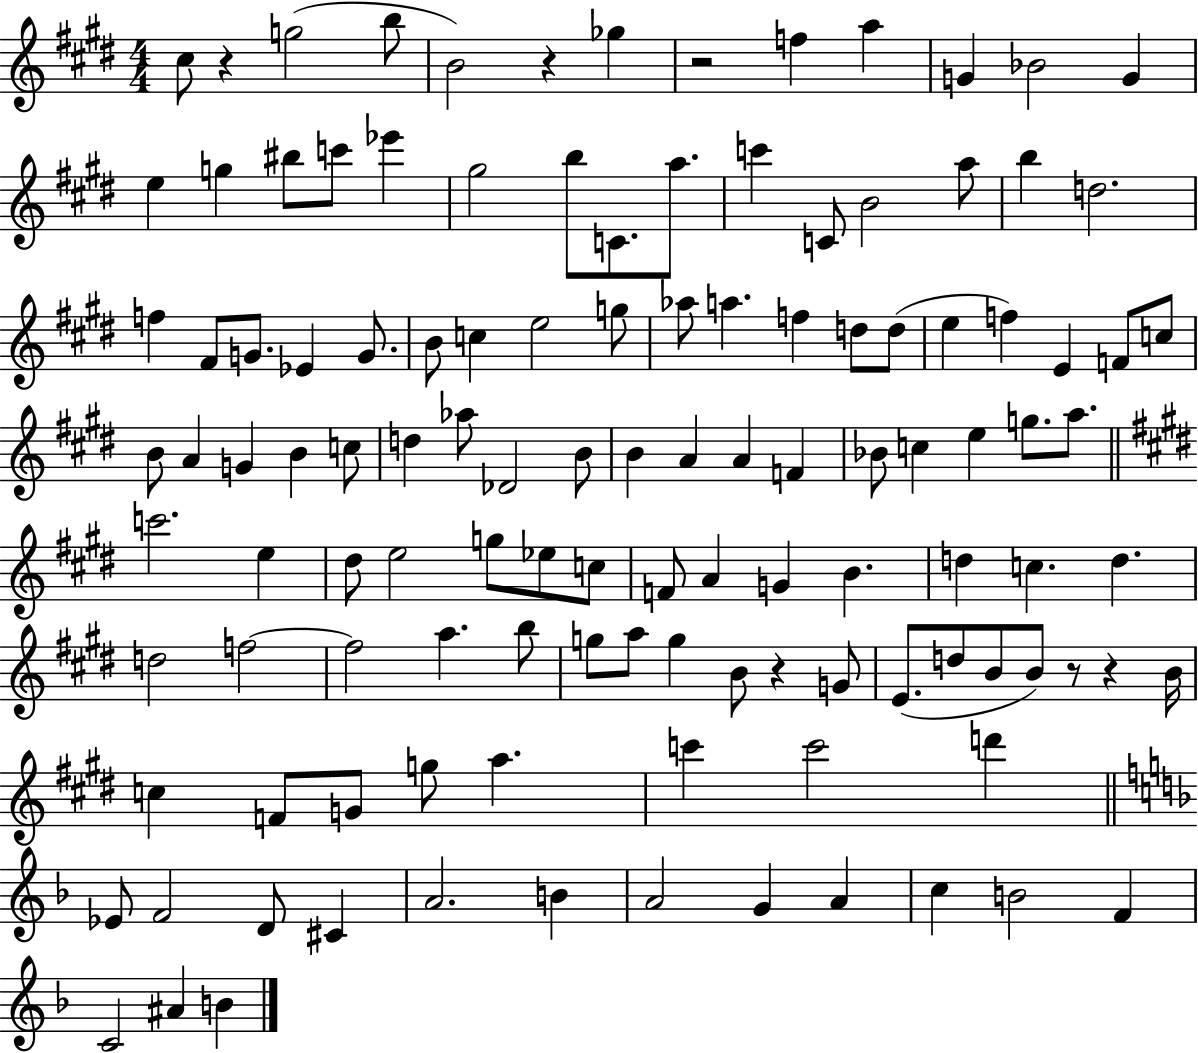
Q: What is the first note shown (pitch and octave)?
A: C#5